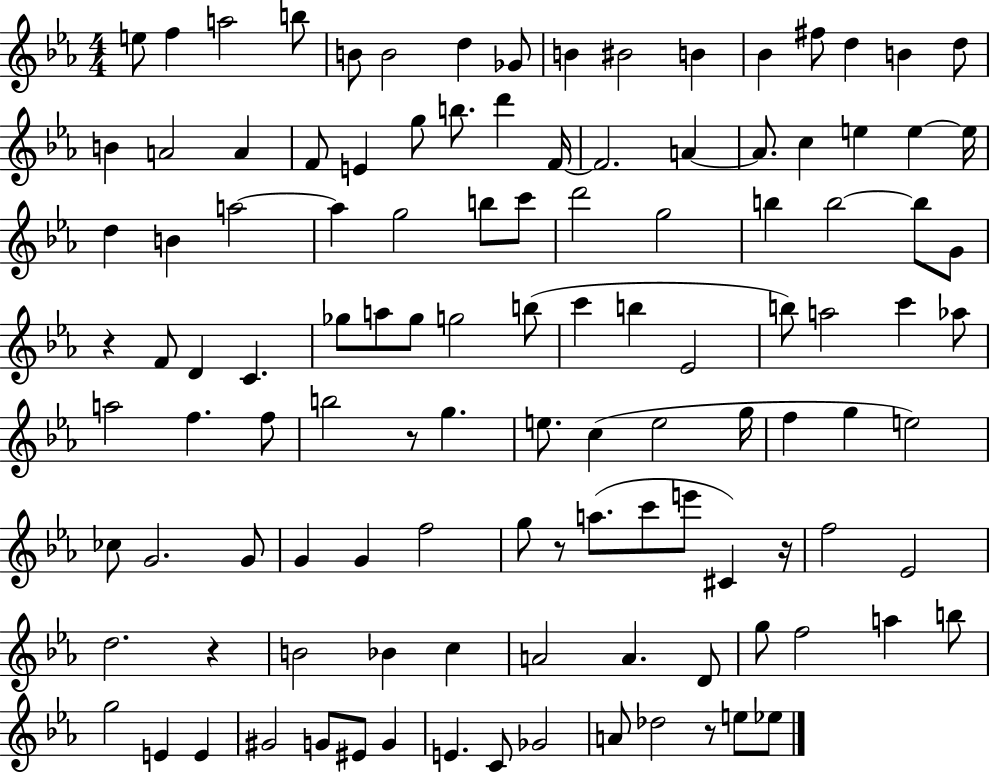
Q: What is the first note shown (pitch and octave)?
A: E5